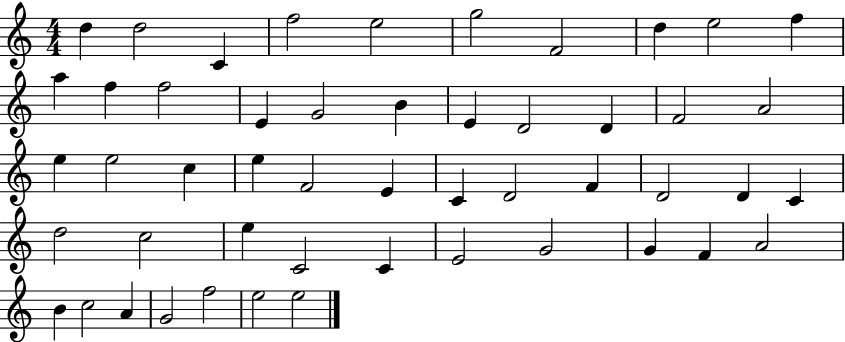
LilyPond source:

{
  \clef treble
  \numericTimeSignature
  \time 4/4
  \key c \major
  d''4 d''2 c'4 | f''2 e''2 | g''2 f'2 | d''4 e''2 f''4 | \break a''4 f''4 f''2 | e'4 g'2 b'4 | e'4 d'2 d'4 | f'2 a'2 | \break e''4 e''2 c''4 | e''4 f'2 e'4 | c'4 d'2 f'4 | d'2 d'4 c'4 | \break d''2 c''2 | e''4 c'2 c'4 | e'2 g'2 | g'4 f'4 a'2 | \break b'4 c''2 a'4 | g'2 f''2 | e''2 e''2 | \bar "|."
}